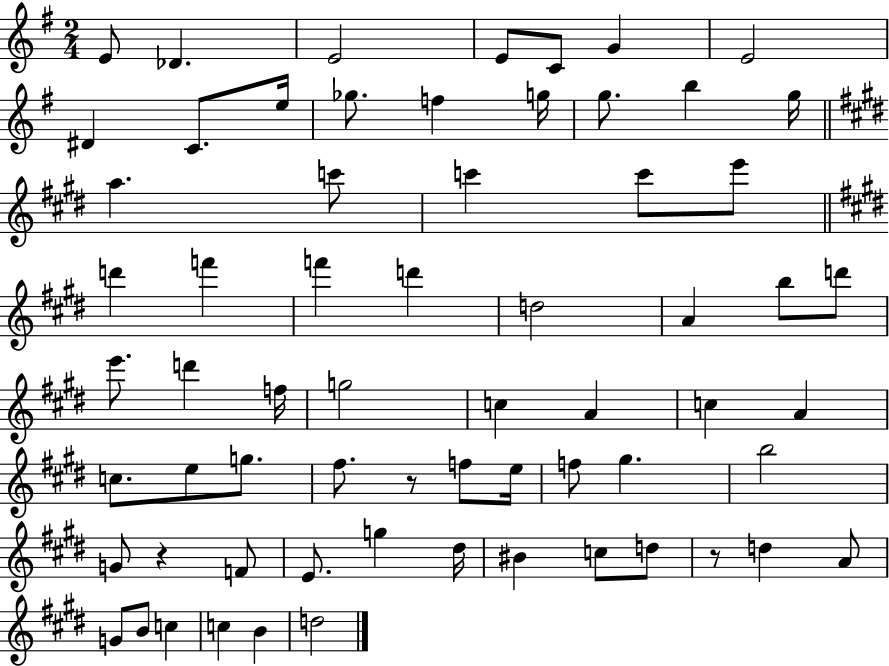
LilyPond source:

{
  \clef treble
  \numericTimeSignature
  \time 2/4
  \key g \major
  e'8 des'4. | e'2 | e'8 c'8 g'4 | e'2 | \break dis'4 c'8. e''16 | ges''8. f''4 g''16 | g''8. b''4 g''16 | \bar "||" \break \key e \major a''4. c'''8 | c'''4 c'''8 e'''8 | \bar "||" \break \key e \major d'''4 f'''4 | f'''4 d'''4 | d''2 | a'4 b''8 d'''8 | \break e'''8. d'''4 f''16 | g''2 | c''4 a'4 | c''4 a'4 | \break c''8. e''8 g''8. | fis''8. r8 f''8 e''16 | f''8 gis''4. | b''2 | \break g'8 r4 f'8 | e'8. g''4 dis''16 | bis'4 c''8 d''8 | r8 d''4 a'8 | \break g'8 b'8 c''4 | c''4 b'4 | d''2 | \bar "|."
}